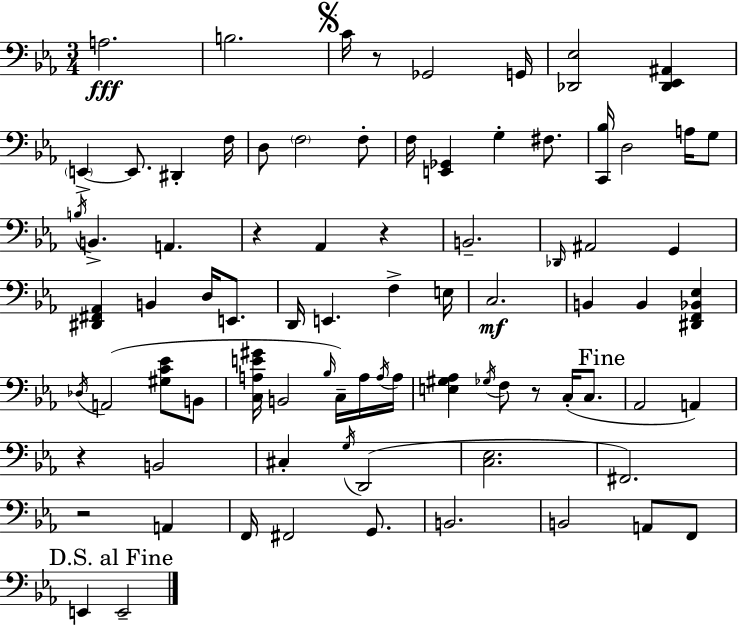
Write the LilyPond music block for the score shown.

{
  \clef bass
  \numericTimeSignature
  \time 3/4
  \key c \minor
  a2.\fff | b2. | \mark \markup { \musicglyph "scripts.segno" } c'16 r8 ges,2 g,16 | <des, ees>2 <des, ees, ais,>4 | \break \parenthesize e,4->~ e,8. dis,4-. f16 | d8 \parenthesize f2 f8-. | f16 <e, ges,>4 g4-. fis8. | <c, bes>16 d2 a16 g8 | \break \acciaccatura { b16 } b,4.-> a,4. | r4 aes,4 r4 | b,2.-- | \grace { des,16 } ais,2 g,4 | \break <dis, fis, aes,>4 b,4 d16 e,8. | d,16 e,4. f4-> e16 | c2.\mf | b,4 b,4 <dis, f, bes, ees>4 | \break \acciaccatura { des16 } a,2( <gis c' ees'>8 b,8 | <c a e' gis'>16 b,2 \grace { bes16 }) c16-- a16 \acciaccatura { a16 } a16 | <e gis aes>4 \acciaccatura { ges16 } f8 r8 c16-.( c8. | \once \override Score.RehearsalMark.break-visibility = #begin-of-line-invisible \once \override Score.RehearsalMark.self-alignment-X = #RIGHT \mark "Fine" aes,2 a,4) | \break r4 b,2 | cis4-. \acciaccatura { g16 } d,2( | <c ees>2. | fis,2.) | \break r2 a,4 | f,16 fis,2 g,8. | b,2. | b,2 a,8 f,8 | \break e,4 e,2-- | \once \override Score.RehearsalMark.break-visibility = #begin-of-line-invisible \once \override Score.RehearsalMark.self-alignment-X = #RIGHT \mark "D.S. al Fine" \bar "|."
}